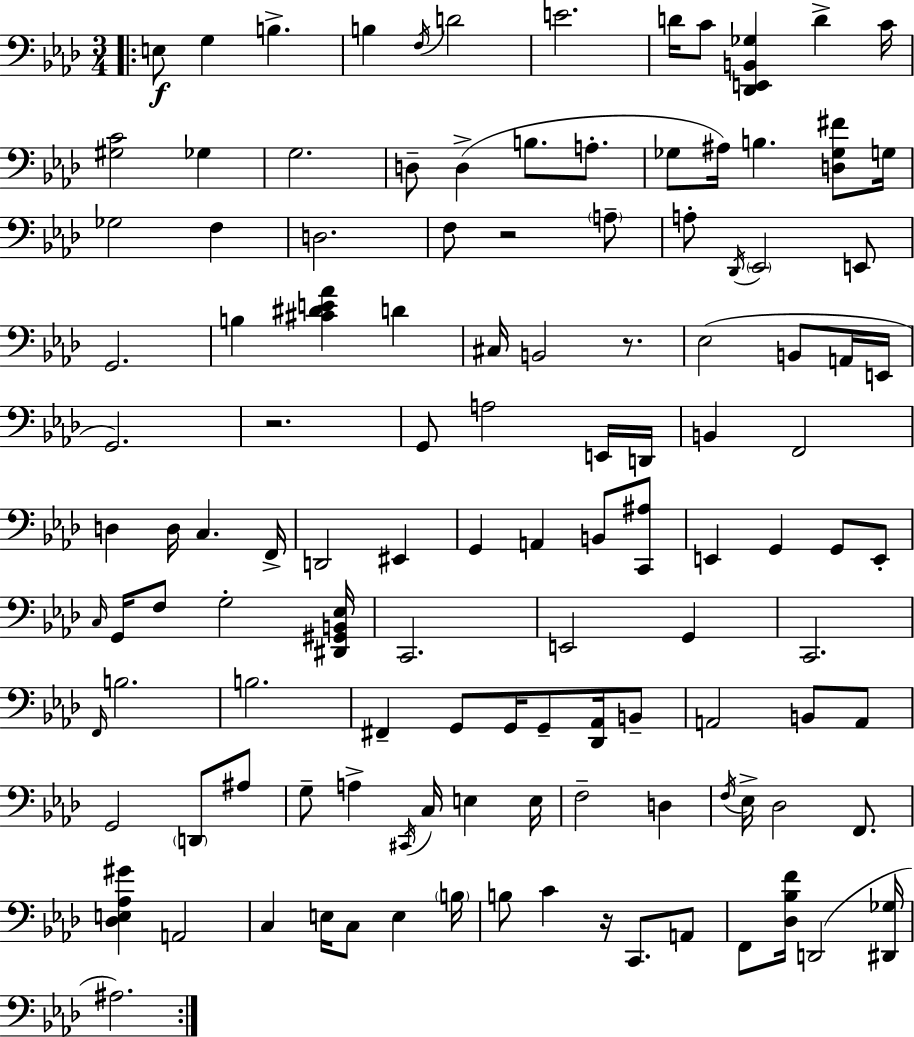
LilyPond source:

{
  \clef bass
  \numericTimeSignature
  \time 3/4
  \key aes \major
  \repeat volta 2 { \bar ".|:" e8\f g4 b4.-> | b4 \acciaccatura { f16 } d'2 | e'2. | d'16 c'8 <des, e, b, ges>4 d'4-> c'16 | \break <gis c'>2 ges4 | g2. | d8-- d4->( b8. a8.-. | ges8 ais16) b4. <d ges fis'>8 g16 | \break ges2 f4 | d2. | f8 r2 \parenthesize a8-- | a8-. \acciaccatura { des,16 } \parenthesize ees,2 e,8 | \break g,2. | b4 <cis' dis' e' aes'>4 d'4 | cis16 b,2 r8. | ees2( b,8 a,16 e,16 | \break g,2.) | r2. | g,8 a2 e,16 d,16 | b,4 f,2 | \break d4 d16 c4. f,16-> | d,2 eis,4 | g,4 a,4 b,8 <c, ais>8 | e,4 g,4 g,8 e,8-. | \break \grace { c16 } g,16 f8 g2-. <dis, gis, b, ees>16 | c,2. | e,2 g,4 | c,2. | \break \grace { f,16 } b2. | b2. | fis,4-- g,8 g,16 g,8-- <des, aes,>16 b,8-- | a,2 b,8 a,8 | \break g,2 \parenthesize d,8 ais8 | g8-- a4-> \acciaccatura { cis,16 } c16 e4 e16 | f2-- d4 | \acciaccatura { f16 } ees16-> des2 f,8. | \break <des e aes gis'>4 a,2 | c4 e16 c8 e4 \parenthesize b16 | b8 c'4 r16 c,8. a,8 | f,8 <des bes f'>16 d,2( <dis, ges>16 | \break ais2.) | }
}